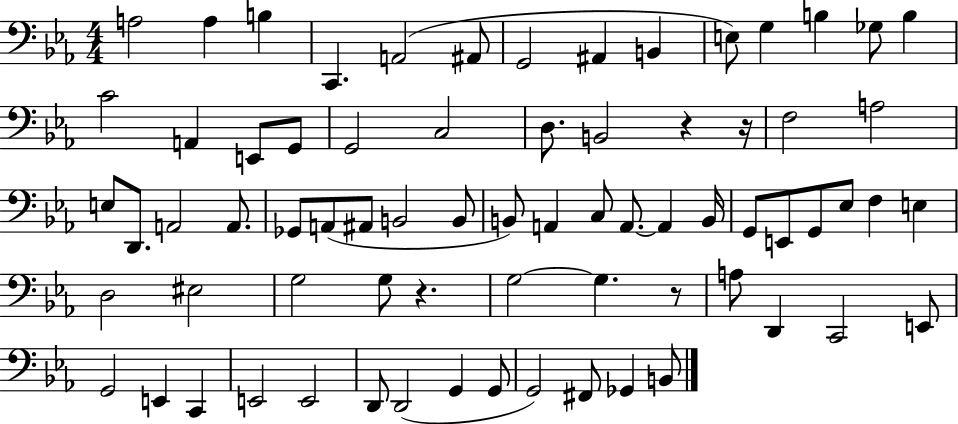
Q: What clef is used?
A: bass